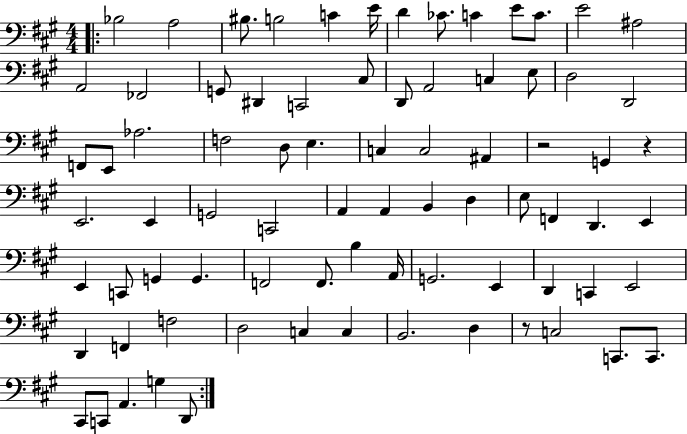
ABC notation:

X:1
T:
M:4/4
L:1/8
K:A clef=bass
|: _B,4 A,4 | ^B,3/2 =B,4 =C2 E/2 | D2 _C3/2 =C2 E =C3/2 | E4 ^A,4 |
A,,4 _F,,4 | =G,, ^D,,2 =C,,4 ^C, | D,, A,,4 =C,2 E, | D,4 D,,4 |
=F,, E,, _A,6 | =F,4 D, E,3 | =C,2 =C,4 ^A,,2 | z4 =G,,2 z2 |
E,,6 E,,2 | =G,,4 =C,,4 | A,,2 A,,2 B,,2 D,2 | E, =F,,2 D,,3 E,,2 |
E,,2 =C,, =G,,2 =G,,3 | =F,,4 =F,,3/2 B,2 A,,/2 | =G,,6 E,,2 | D,,2 =C,,2 E,,4 |
D,,2 =F,,2 =F,4 | D,4 =C,2 =C,2 | B,,6 D,2 | z =C,4 =C,,3/2 =C,,3/2 |
C,, =C,, A,,3 =G,2 D,, :|